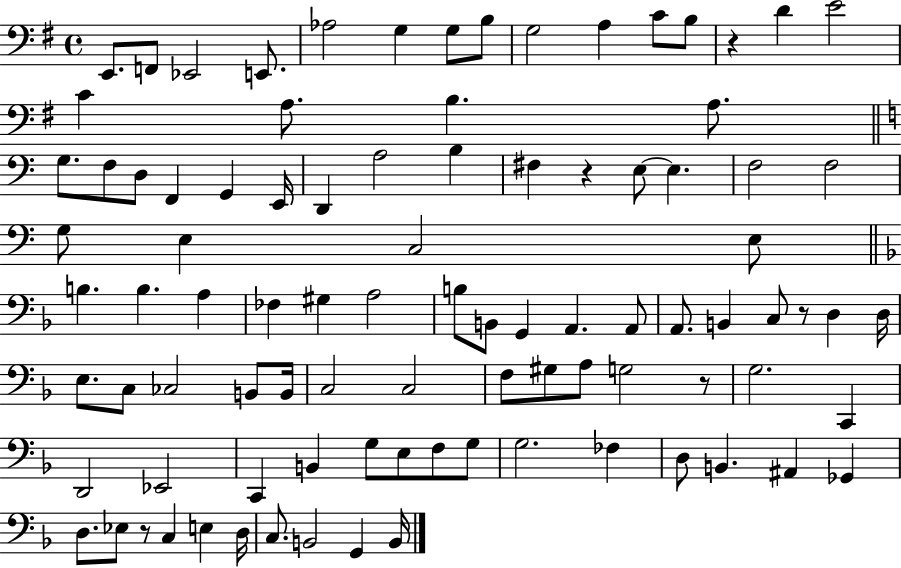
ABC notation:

X:1
T:
M:C
L:1/8
K:G clef=bass
E,,3/2 =F,, _E,,4 =E,,3/2 | _A,4 G,2 G, B, | G,4 A,2 C B, | z2 D2 E4 |
C2 A,3/2 B,3 A,3/2 ||
K:Am clef=bass
G,3/2 F, D, F,,2 G,,2 E,,/2 | D,,2 A,4 B,2 | ^F,2 z2 E,- E,3 | F,4 F,4 |
G, E,2 C,4 E, ||
K:F clef=bass
=B,3 =B,3 A,2 | _F,2 ^G,2 A,4 | =B, =B,, G,,2 A,,3 A,, | A,,3/2 =B,,2 C, z D,2 D,/2 |
E,3/2 C, _C,4 =B,, =B,,/2 | C,4 C,4 | F, ^G, A, =G,4 z | G,6 C,,2 |
D,,4 _E,,4 | C,,2 =B,,2 G, E, F, G, | G,6 _F,2 | D, =B,,3 ^A,,2 _G,,2 |
D,3/2 _E, z C,2 =E,2 D,/2 | C,3/2 =B,,4 G,,2 =B,,/2 |]